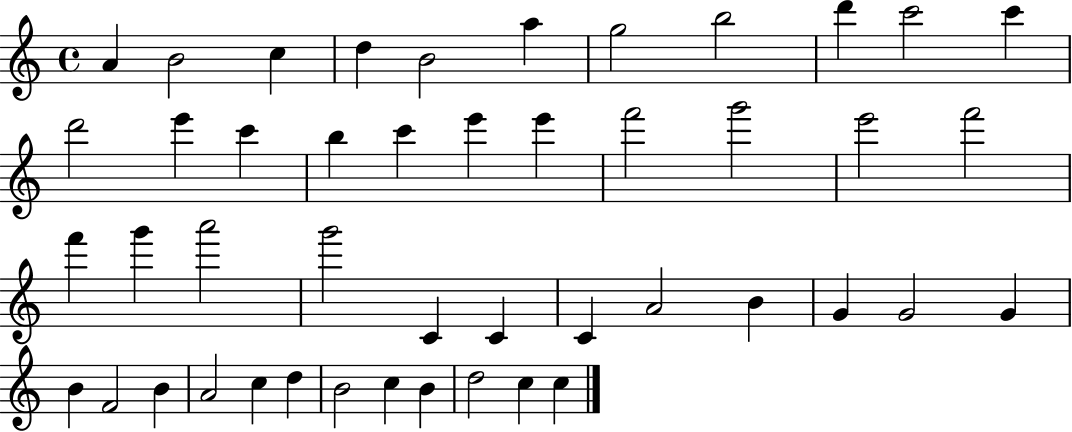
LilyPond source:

{
  \clef treble
  \time 4/4
  \defaultTimeSignature
  \key c \major
  a'4 b'2 c''4 | d''4 b'2 a''4 | g''2 b''2 | d'''4 c'''2 c'''4 | \break d'''2 e'''4 c'''4 | b''4 c'''4 e'''4 e'''4 | f'''2 g'''2 | e'''2 f'''2 | \break f'''4 g'''4 a'''2 | g'''2 c'4 c'4 | c'4 a'2 b'4 | g'4 g'2 g'4 | \break b'4 f'2 b'4 | a'2 c''4 d''4 | b'2 c''4 b'4 | d''2 c''4 c''4 | \break \bar "|."
}